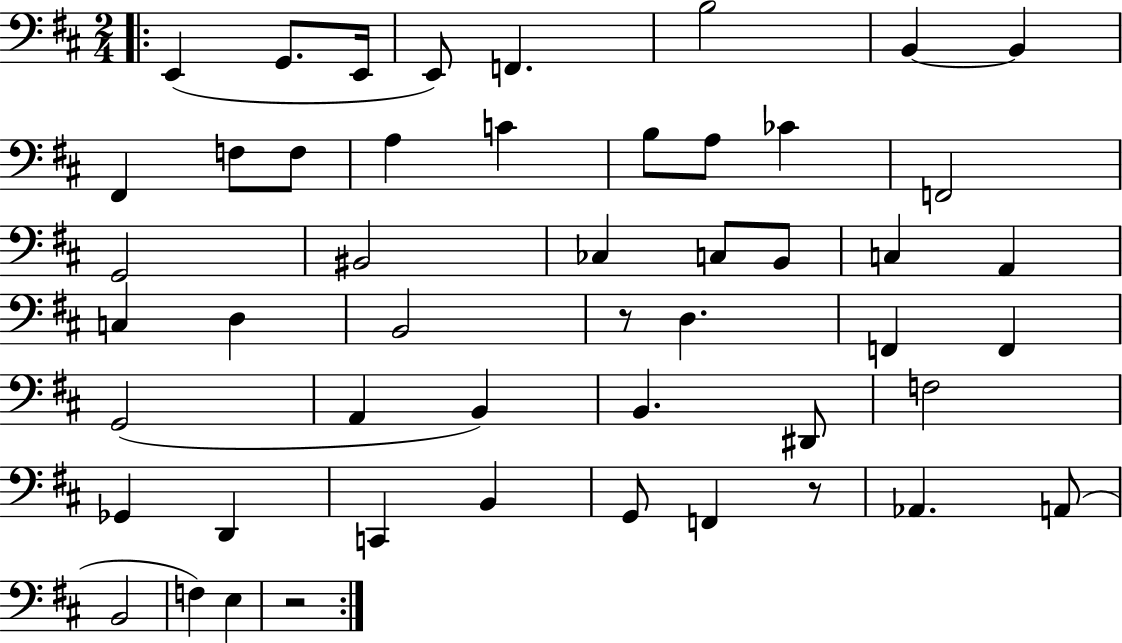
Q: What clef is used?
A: bass